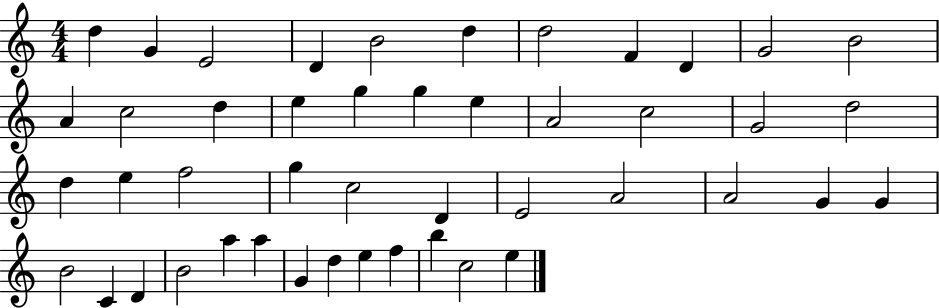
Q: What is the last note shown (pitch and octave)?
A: E5